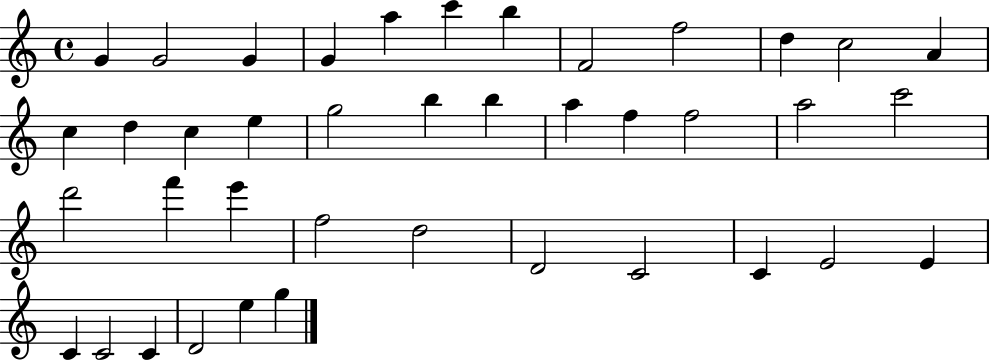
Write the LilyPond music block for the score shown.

{
  \clef treble
  \time 4/4
  \defaultTimeSignature
  \key c \major
  g'4 g'2 g'4 | g'4 a''4 c'''4 b''4 | f'2 f''2 | d''4 c''2 a'4 | \break c''4 d''4 c''4 e''4 | g''2 b''4 b''4 | a''4 f''4 f''2 | a''2 c'''2 | \break d'''2 f'''4 e'''4 | f''2 d''2 | d'2 c'2 | c'4 e'2 e'4 | \break c'4 c'2 c'4 | d'2 e''4 g''4 | \bar "|."
}